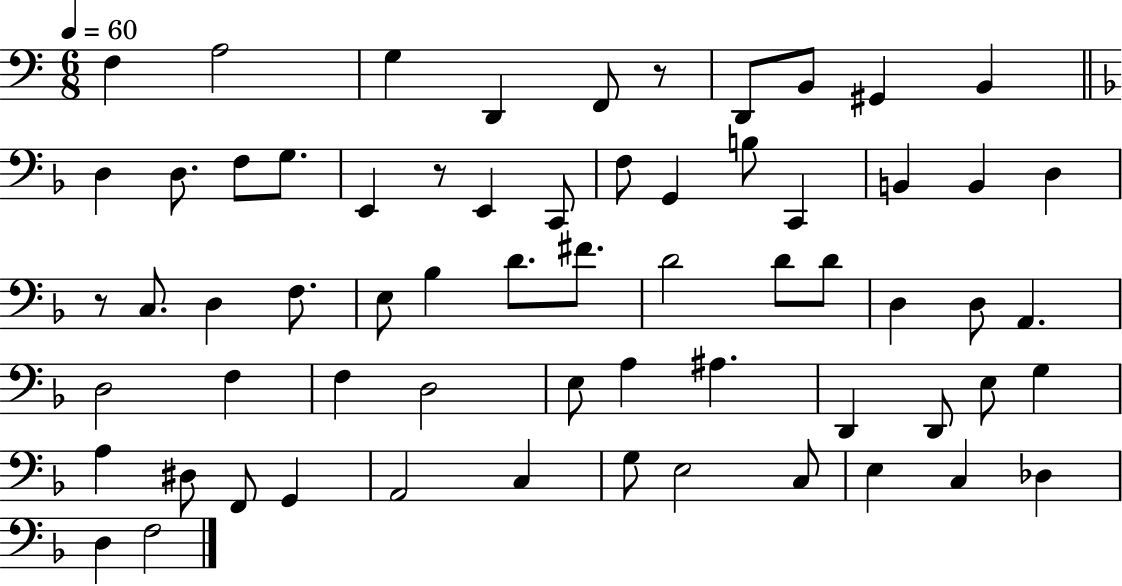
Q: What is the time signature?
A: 6/8